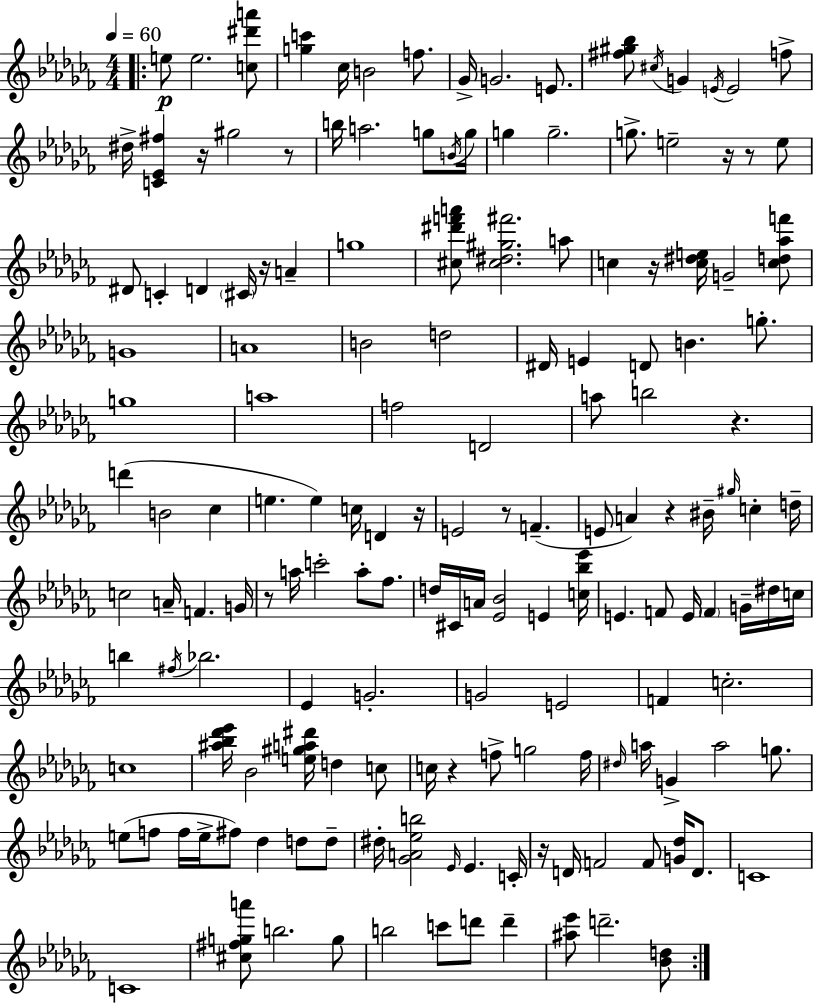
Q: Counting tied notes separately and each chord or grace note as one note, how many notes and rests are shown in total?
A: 160